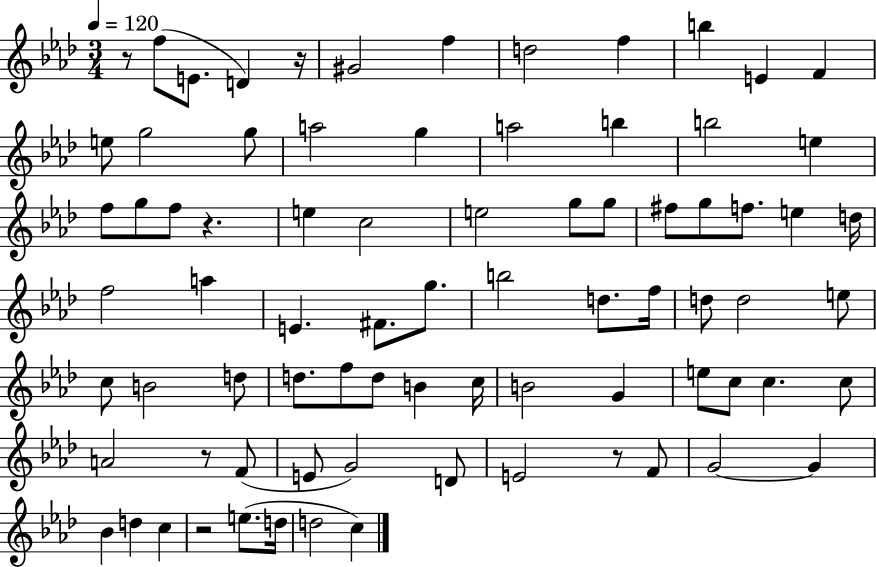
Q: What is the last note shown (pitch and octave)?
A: C5